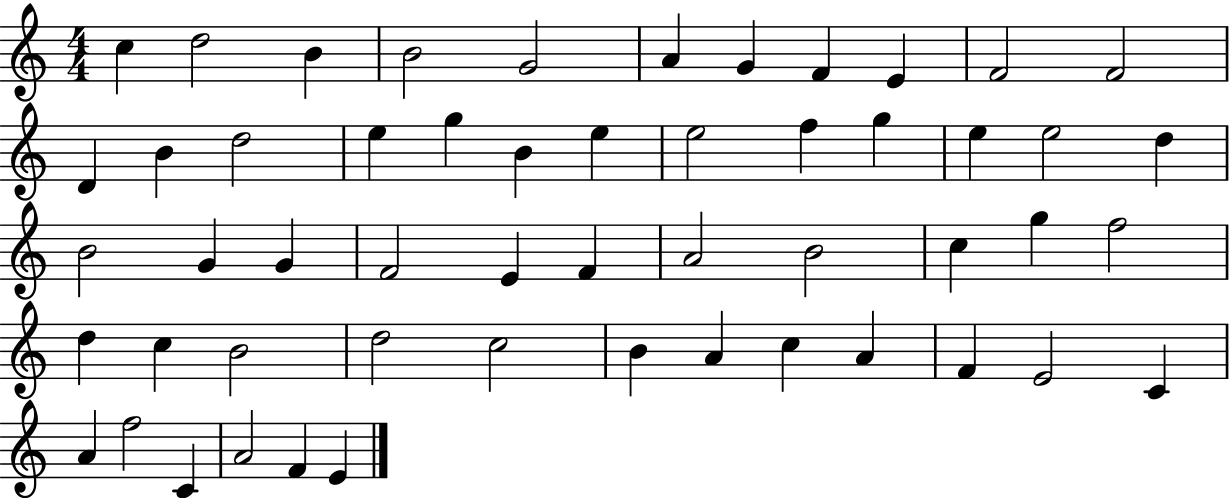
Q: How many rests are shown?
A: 0